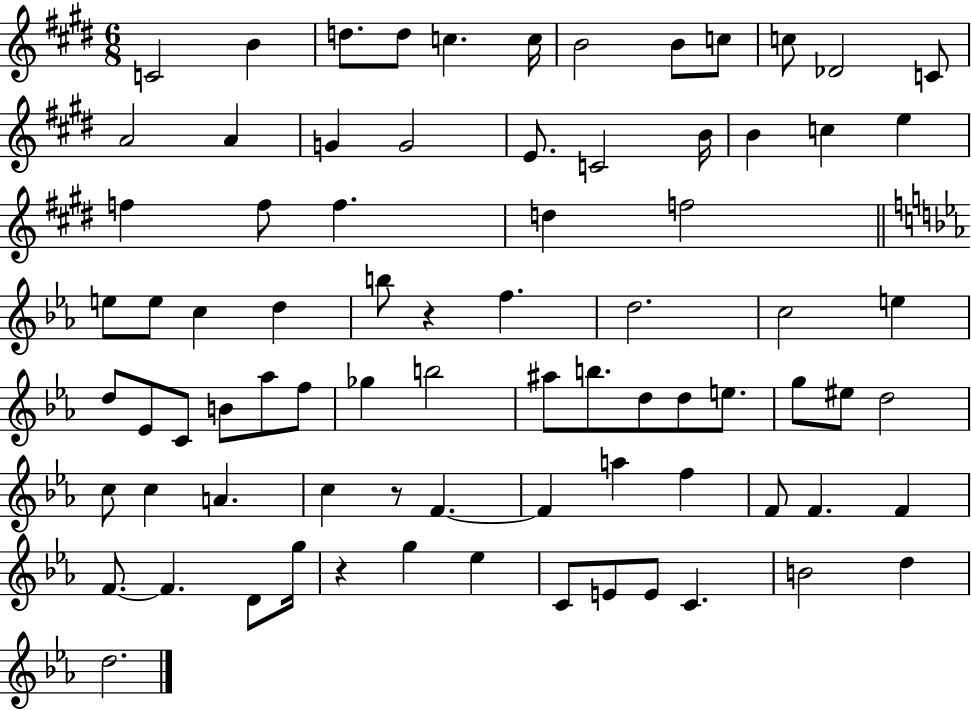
{
  \clef treble
  \numericTimeSignature
  \time 6/8
  \key e \major
  c'2 b'4 | d''8. d''8 c''4. c''16 | b'2 b'8 c''8 | c''8 des'2 c'8 | \break a'2 a'4 | g'4 g'2 | e'8. c'2 b'16 | b'4 c''4 e''4 | \break f''4 f''8 f''4. | d''4 f''2 | \bar "||" \break \key c \minor e''8 e''8 c''4 d''4 | b''8 r4 f''4. | d''2. | c''2 e''4 | \break d''8 ees'8 c'8 b'8 aes''8 f''8 | ges''4 b''2 | ais''8 b''8. d''8 d''8 e''8. | g''8 eis''8 d''2 | \break c''8 c''4 a'4. | c''4 r8 f'4.~ | f'4 a''4 f''4 | f'8 f'4. f'4 | \break f'8.~ f'4. d'8 g''16 | r4 g''4 ees''4 | c'8 e'8 e'8 c'4. | b'2 d''4 | \break d''2. | \bar "|."
}